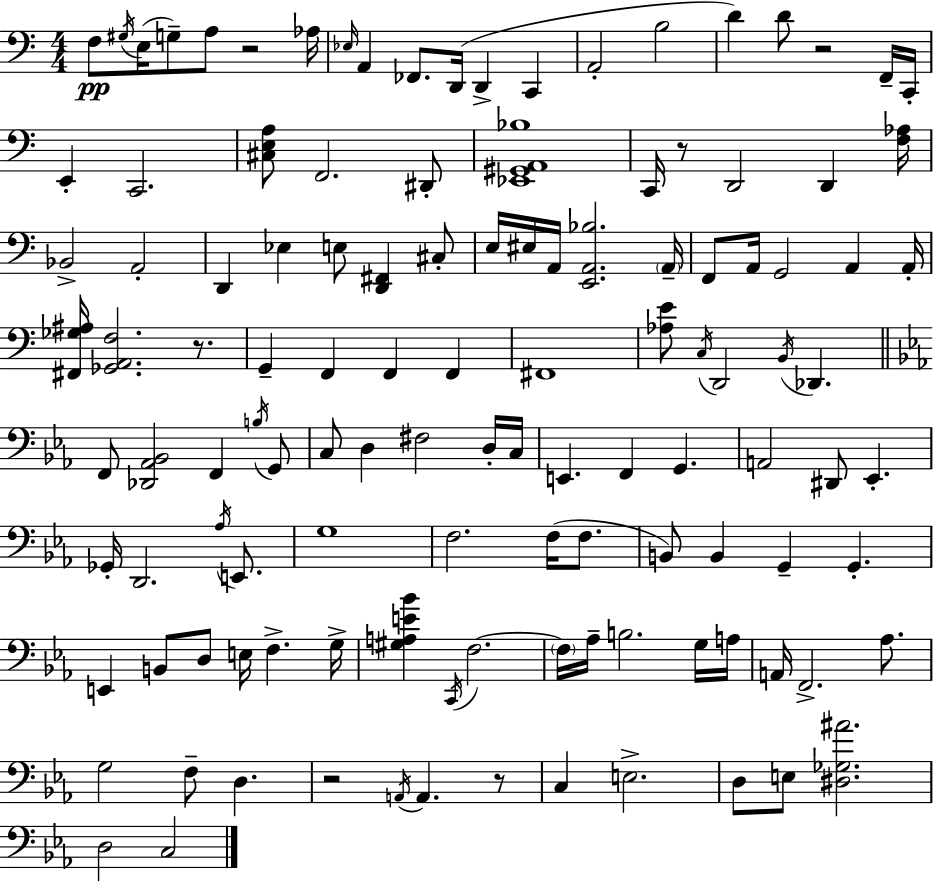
{
  \clef bass
  \numericTimeSignature
  \time 4/4
  \key c \major
  f8\pp \acciaccatura { gis16 }( e16 g8--) a8 r2 aes16 | \grace { ees16 } a,4 fes,8. d,16( d,4-> c,4 | a,2-. b2 | d'4) d'8 r2 f,16-- c,16-. | \break e,4-. c,2. | <cis e a>8 f,2. dis,8-. | <ees, gis, a, bes>1 | c,16 r8 d,2 d,4 <f aes>16 | \break bes,2-> a,2-. | d,4 ees4 e8 <d, fis,>4 cis8-. | e16 eis16 a,16 <e, a, bes>2. \parenthesize a,16-- | f,8 a,16 g,2 a,4 a,16-. | \break <fis, ges ais>16 <ges, a, f>2. r8. | g,4-- f,4 f,4 f,4 | fis,1 | <aes e'>8 \acciaccatura { c16 } d,2 \acciaccatura { b,16 } des,4. | \break \bar "||" \break \key ees \major f,8 <des, aes, bes,>2 f,4 \acciaccatura { b16 } g,8 | c8 d4 fis2 d16-. c16 | e,4. f,4 g,4. | a,2 dis,8 ees,4.-. | \break ges,16-. d,2. \acciaccatura { aes16 } e,8. | g1 | f2. f16( f8. | b,8) b,4 g,4-- g,4.-. | \break e,4 b,8 d8 e16 f4.-> g16-> | <gis a e' bes'>4 \acciaccatura { c,16 } f2.~ | \parenthesize f16 aes16-- b2. g16 a16 | a,16 f,2.-> aes8. | \break g2 f8-- d4. | r2 \acciaccatura { a,16 } a,4. r8 | c4 e2.-> | d8 e8 <dis ges ais'>2. | \break d2 c2 | \bar "|."
}